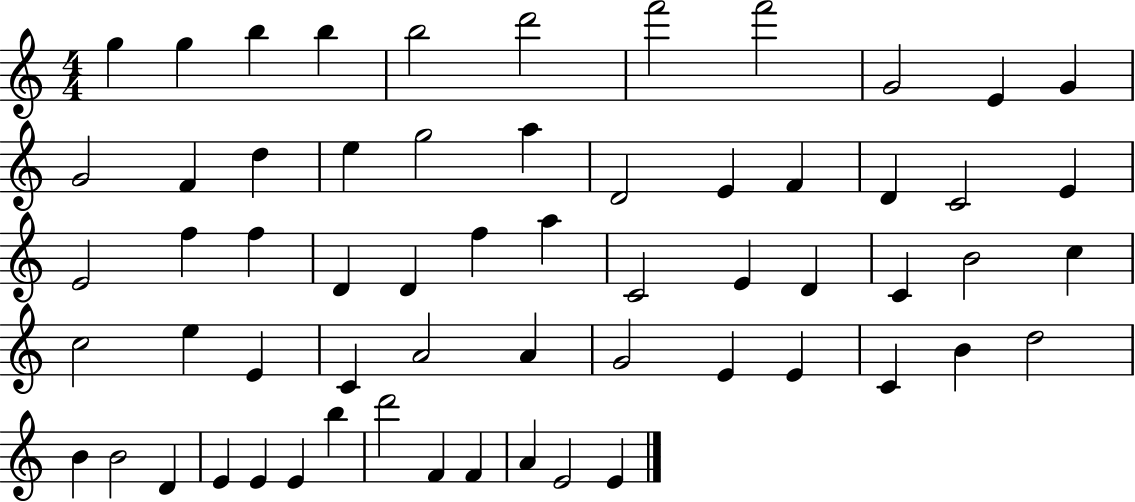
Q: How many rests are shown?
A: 0